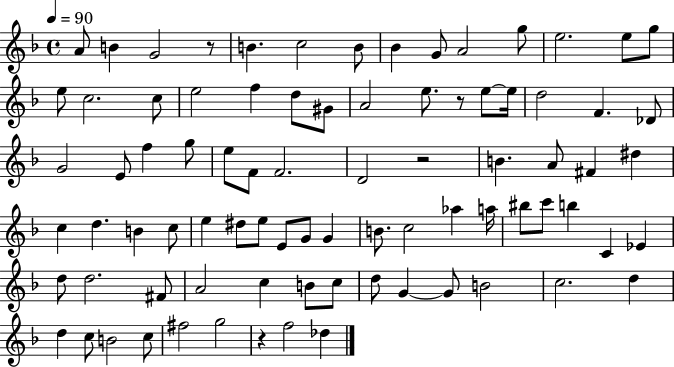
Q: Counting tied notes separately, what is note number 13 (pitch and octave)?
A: G5